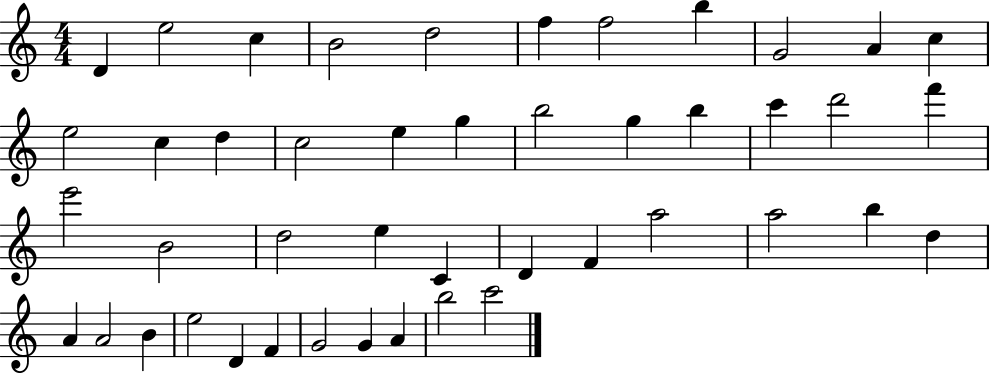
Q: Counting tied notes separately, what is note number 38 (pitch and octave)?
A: E5